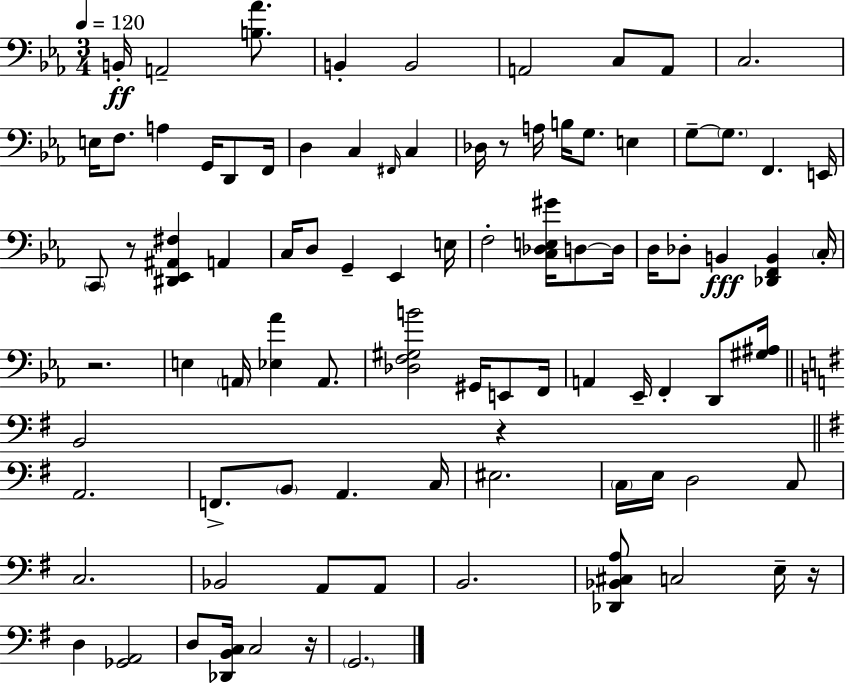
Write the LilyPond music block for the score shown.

{
  \clef bass
  \numericTimeSignature
  \time 3/4
  \key c \minor
  \tempo 4 = 120
  b,16-.\ff a,2-- <b aes'>8. | b,4-. b,2 | a,2 c8 a,8 | c2. | \break e16 f8. a4 g,16 d,8 f,16 | d4 c4 \grace { fis,16 } c4 | des16 r8 a16 b16 g8. e4 | g8--~ \parenthesize g8. f,4. e,16 | \break \parenthesize c,8 r8 <dis, ees, ais, fis>4 a,4 | c16 d8 g,4-- ees,4 e16 | f2-. <c des e gis'>16 d8~ d16 | d16 des8-. b,4\fff <des, f, b,>4 \parenthesize c16-. | \break r2. | e4 \parenthesize a,16 <ees aes'>4 a,8. | <des f gis b'>2 gis,16 e,8 f,16 | a,4 ees,16-- f,4-. d,8 <gis ais>16 | \break \bar "||" \break \key g \major b,2 r4 | \bar "||" \break \key g \major a,2. | f,8.-> \parenthesize b,8 a,4. c16 | eis2. | \parenthesize c16 e16 d2 c8 | \break c2. | bes,2 a,8 a,8 | b,2. | <des, bes, cis a>8 c2 e16-- r16 | \break d4 <ges, a,>2 | d8 <des, b, c>16 c2 r16 | \parenthesize g,2. | \bar "|."
}